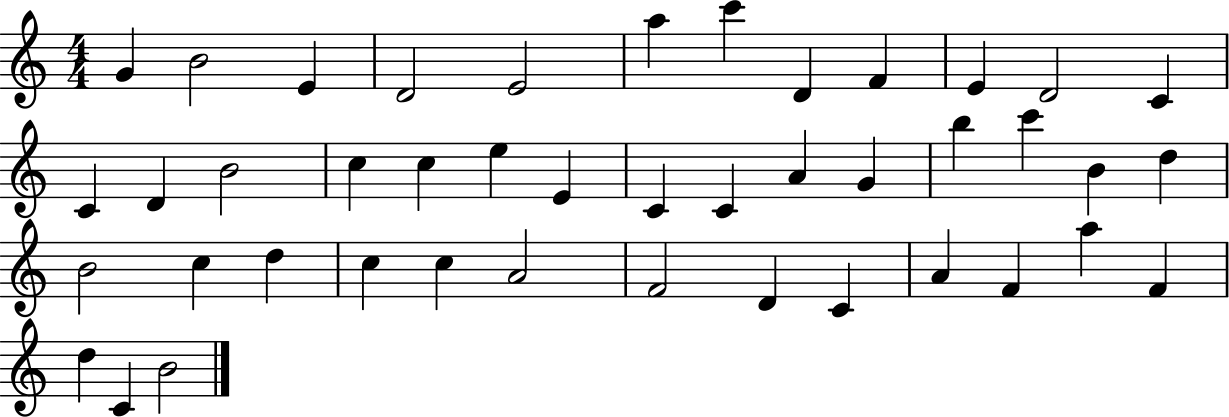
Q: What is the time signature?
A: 4/4